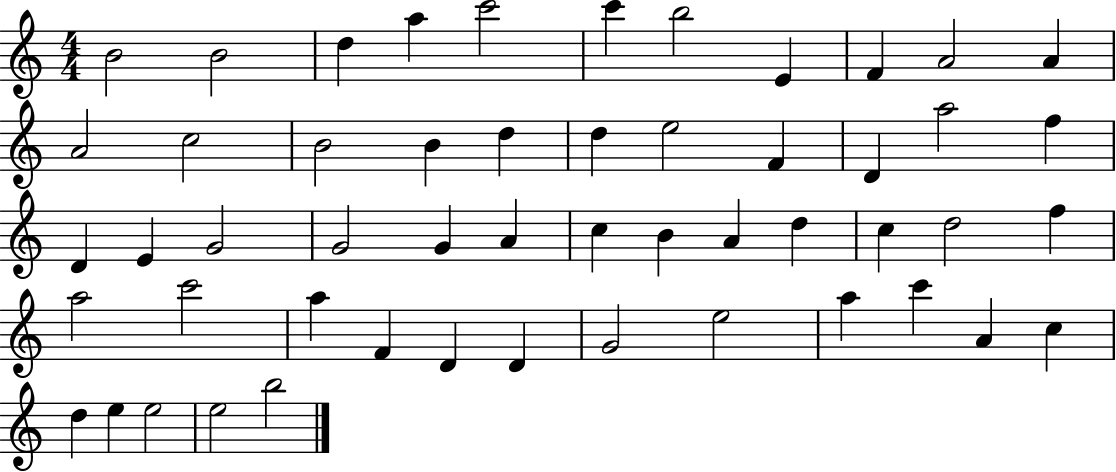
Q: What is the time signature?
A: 4/4